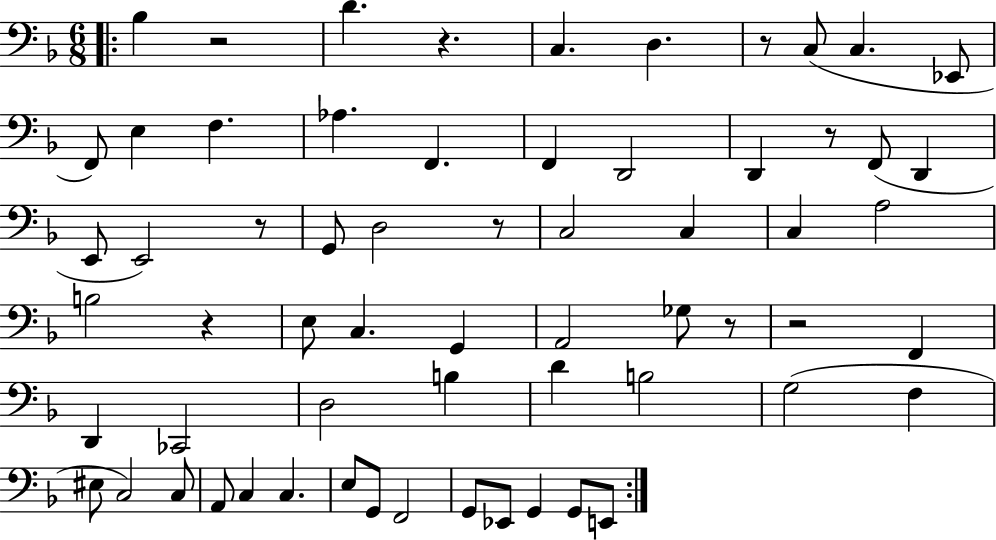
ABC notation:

X:1
T:
M:6/8
L:1/8
K:F clef=bass
|: B,2 z4 | D3 z3 | C,3 D,3 | z (C, C,3 _E,, |
F,,) E,2 F,3 | _A,3 F,,3 | F,,2 D,,4 | D,,2 z (F,, D,,2 |
E,, E,,4) z | G,, D,4 z | C,4 C,2 | C,2 A,4 |
=B,4 z2 | E, C,3 G,,2 | A,,4 _G, z | z4 F,,2 |
D,,2 _C,,4 | D,4 =B,2 | D2 =B,4 | (G,4 F,2 |
^E, C,4) C, | A,, C,2 C,3 | E, G,, F,,4 | G,, _E,, G,,2 G,, =E,, :|